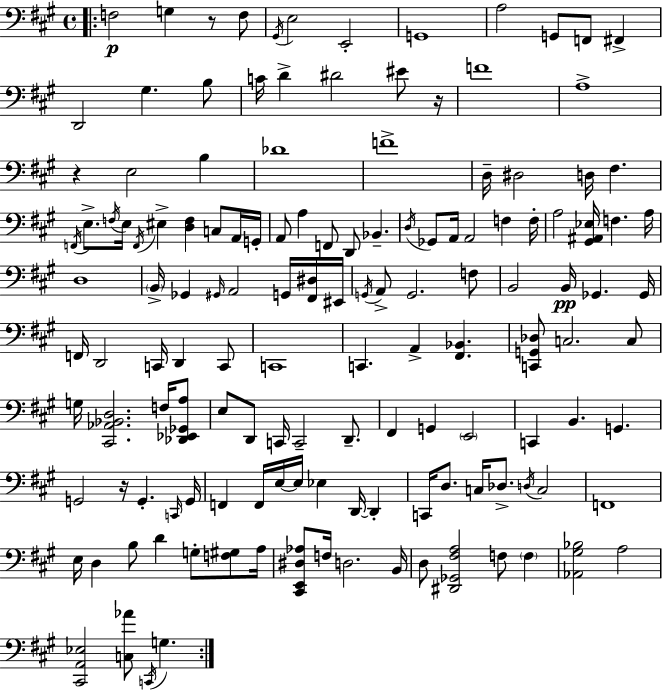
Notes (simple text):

F3/h G3/q R/e F3/e {G#2/s} E3/h E2/h G2/w A3/h G2/e F2/e F#2/q D2/h G#3/q. B3/e C4/s D4/q D#4/h E#4/e R/s F4/w A3/w R/q E3/h B3/q Db4/w F4/w D3/s D#3/h D3/s F#3/q. {F2/s} E3/e. {F3/s} E3/s {F2/s} E#3/q [D3,F3]/q C3/e A2/s G2/s A2/e A3/q F2/e D2/e Bb2/q. {D3/s} Gb2/e A2/s A2/h F3/q F3/s A3/h [G#2,A#2,Eb3]/s F3/q. A3/s D3/w B2/s Gb2/q {G#2/s} A2/h G2/s [F#2,D#3]/s E#2/s {G2/s} A2/e G2/h. F3/e B2/h B2/s Gb2/q. Gb2/s F2/s D2/h C2/s D2/q C2/e C2/w C2/q. A2/q [F#2,Bb2]/q. [C2,G2,Db3]/e C3/h. C3/e G3/s [C#2,Ab2,Bb2,D3]/h. F3/s [Db2,Eb2,Gb2,A3]/e E3/e D2/e C2/s C2/h D2/e. F#2/q G2/q E2/h C2/q B2/q. G2/q. G2/h R/s G2/q. {C2/s} G2/s F2/q F2/s E3/s E3/s Eb3/q D2/s D2/q C2/s D3/e. C3/s Db3/e. {D3/s} C3/h F2/w E3/s D3/q B3/e D4/q G3/e [F3,G#3]/e A3/s [C#2,E2,D#3,Ab3]/e F3/s D3/h. B2/s D3/e [D#2,Gb2,F#3,A3]/h F3/e F3/q [Ab2,G#3,Bb3]/h A3/h [C#2,A2,Eb3]/h [C3,Ab4]/e {C2/s} G3/q.